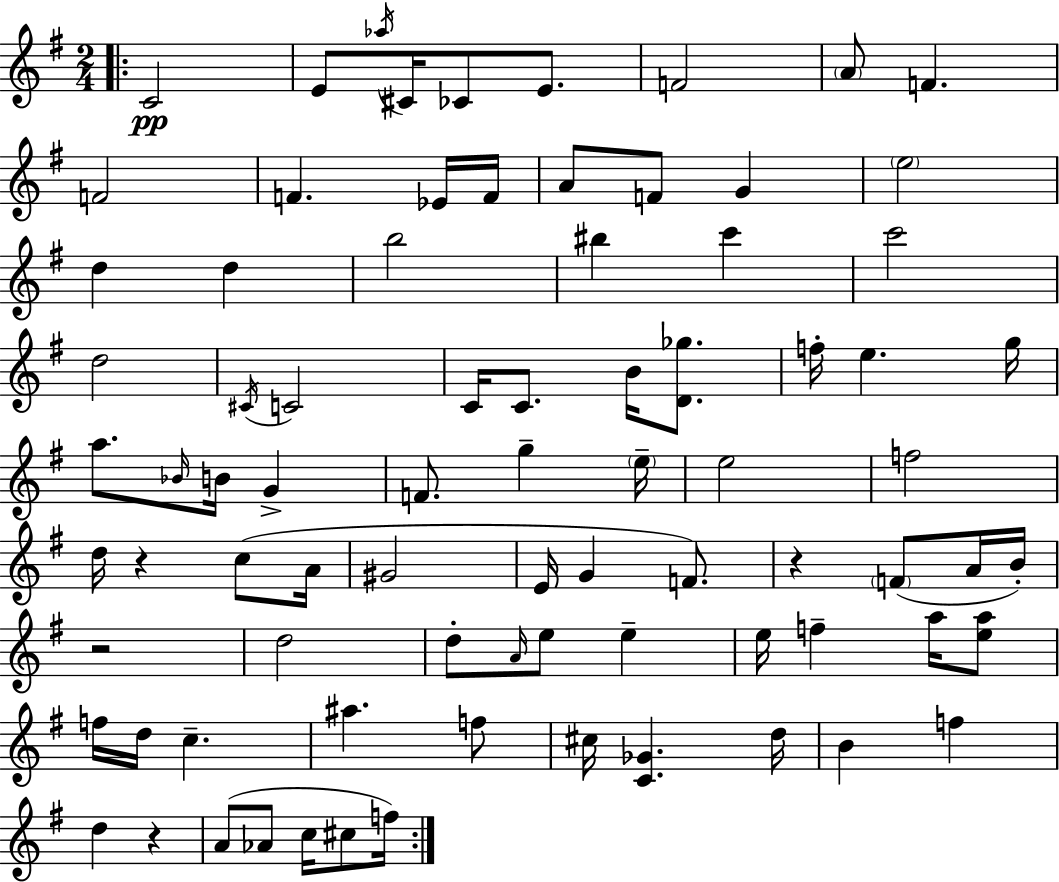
X:1
T:
M:2/4
L:1/8
K:G
|: !pp!C4 | E {/_a/2} ^C/2 _C E3/2 | =F4 | A =F3 |
=F4 | =F3 _E/2 =F/2 | A =F G2 | e4 |
d2 d2 | b4 | ^b2 c'2 | c'4 |
d4 | {/^C/2} =C4 | C/2 C3/2 B/2 [D_g]3/2 | .=f/2 e3 g/2 |
a3/2 {_B/2} =B/2 !accent!G2 | =F3/2 !tenuto!g2 !tenuto!e/2 | e4 | =f4 |
d/2 z2 (c A/2 | ^G4 | E/2 G2 =F3/2) | z2 (=F A/2 .B/2) |
z4 | d4 | .d {A/2} e !tenuto!e2 | e/2 !tenuto!=f2 a/2 [ea] |
=f/2 d/2 !tenuto!c3 | ^a3 =f | ^c/2 [=C_G]3 d/2 | B2 =f2 |
d2 z2 | (A _A c/2 ^c =f/2) :|